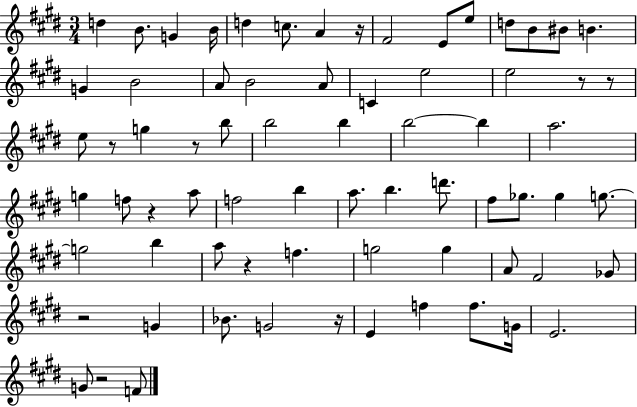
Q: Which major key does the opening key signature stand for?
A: E major